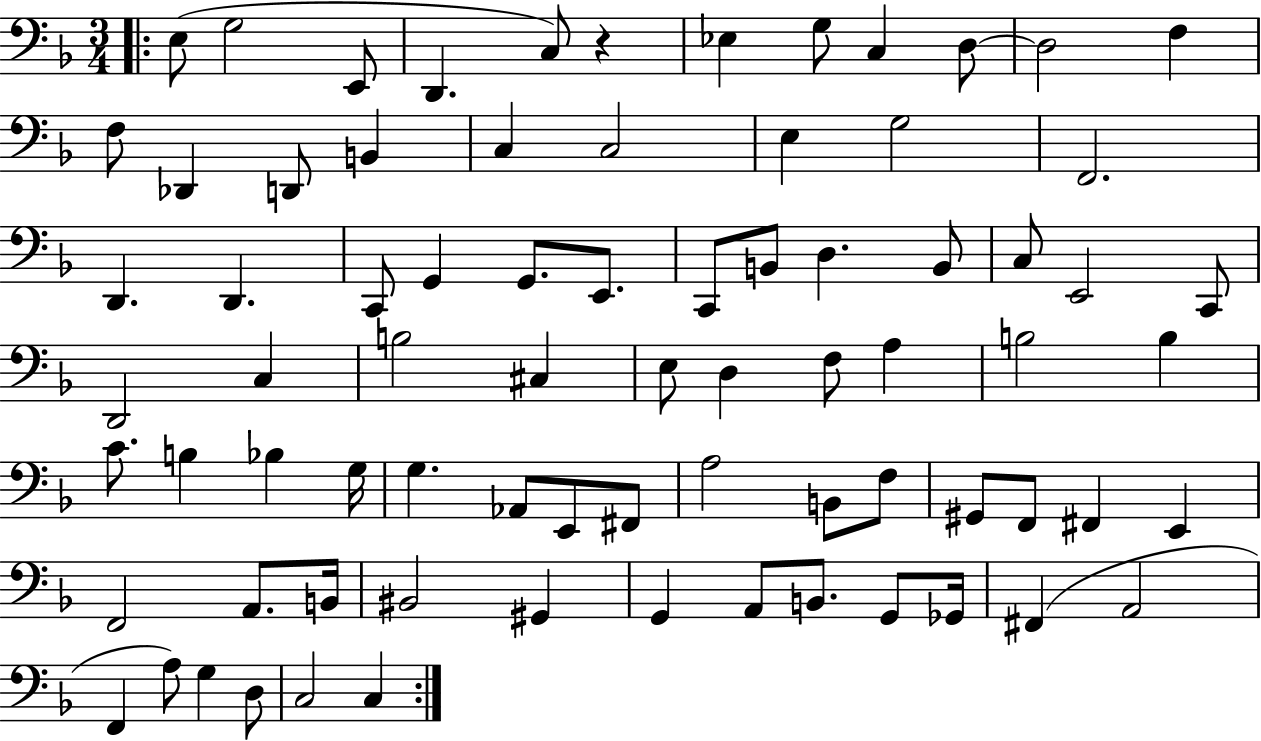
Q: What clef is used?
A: bass